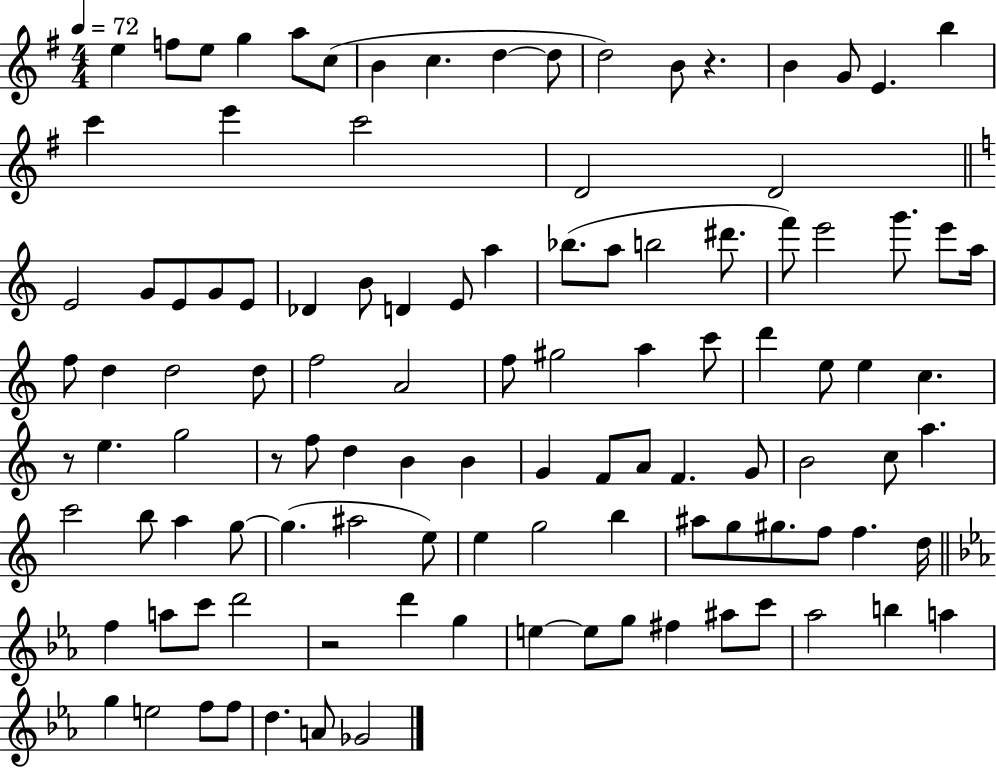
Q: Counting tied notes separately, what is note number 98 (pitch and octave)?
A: B5